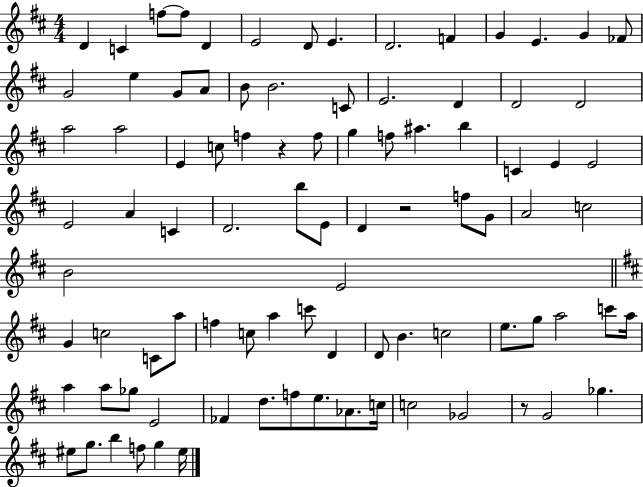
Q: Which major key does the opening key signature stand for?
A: D major